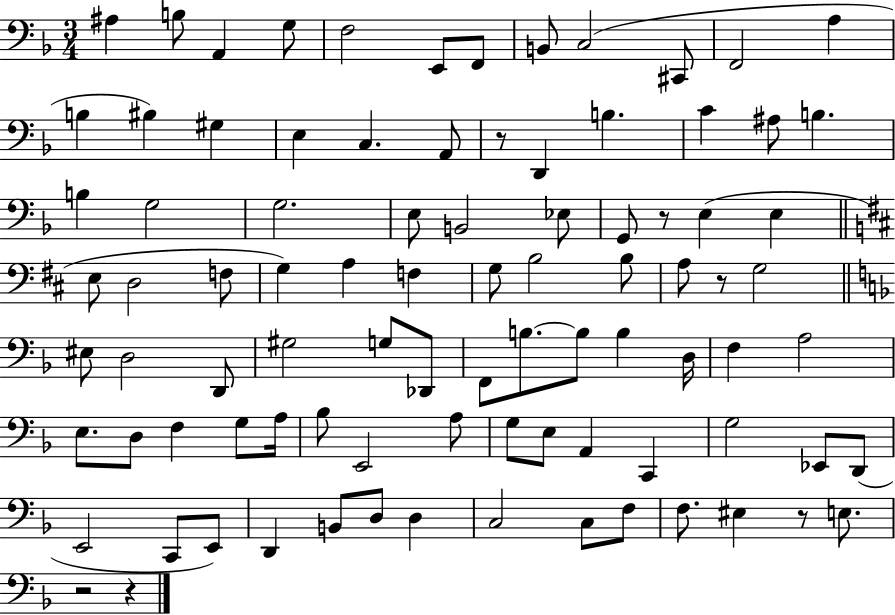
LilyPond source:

{
  \clef bass
  \numericTimeSignature
  \time 3/4
  \key f \major
  ais4 b8 a,4 g8 | f2 e,8 f,8 | b,8 c2( cis,8 | f,2 a4 | \break b4 bis4) gis4 | e4 c4. a,8 | r8 d,4 b4. | c'4 ais8 b4. | \break b4 g2 | g2. | e8 b,2 ees8 | g,8 r8 e4( e4 | \break \bar "||" \break \key d \major e8 d2 f8 | g4) a4 f4 | g8 b2 b8 | a8 r8 g2 | \break \bar "||" \break \key f \major eis8 d2 d,8 | gis2 g8 des,8 | f,8 b8.~ b8 b4 d16 | f4 a2 | \break e8. d8 f4 g8 a16 | bes8 e,2 a8 | g8 e8 a,4 c,4 | g2 ees,8 d,8( | \break e,2 c,8 e,8) | d,4 b,8 d8 d4 | c2 c8 f8 | f8. eis4 r8 e8. | \break r2 r4 | \bar "|."
}